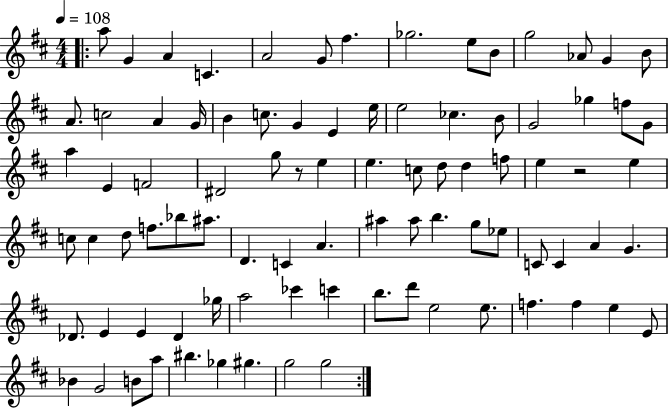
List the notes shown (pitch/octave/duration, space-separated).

A5/e G4/q A4/q C4/q. A4/h G4/e F#5/q. Gb5/h. E5/e B4/e G5/h Ab4/e G4/q B4/e A4/e. C5/h A4/q G4/s B4/q C5/e. G4/q E4/q E5/s E5/h Cb5/q. B4/e G4/h Gb5/q F5/e G4/e A5/q E4/q F4/h D#4/h G5/e R/e E5/q E5/q. C5/e D5/e D5/q F5/e E5/q R/h E5/q C5/e C5/q D5/e F5/e. Bb5/e A#5/e. D4/q. C4/q A4/q. A#5/q A#5/e B5/q. G5/e Eb5/e C4/e C4/q A4/q G4/q. Db4/e. E4/q E4/q Db4/q Gb5/s A5/h Cb6/q C6/q B5/e. D6/e E5/h E5/e. F5/q. F5/q E5/q E4/e Bb4/q G4/h B4/e A5/e B#5/q. Gb5/q G#5/q. G5/h G5/h